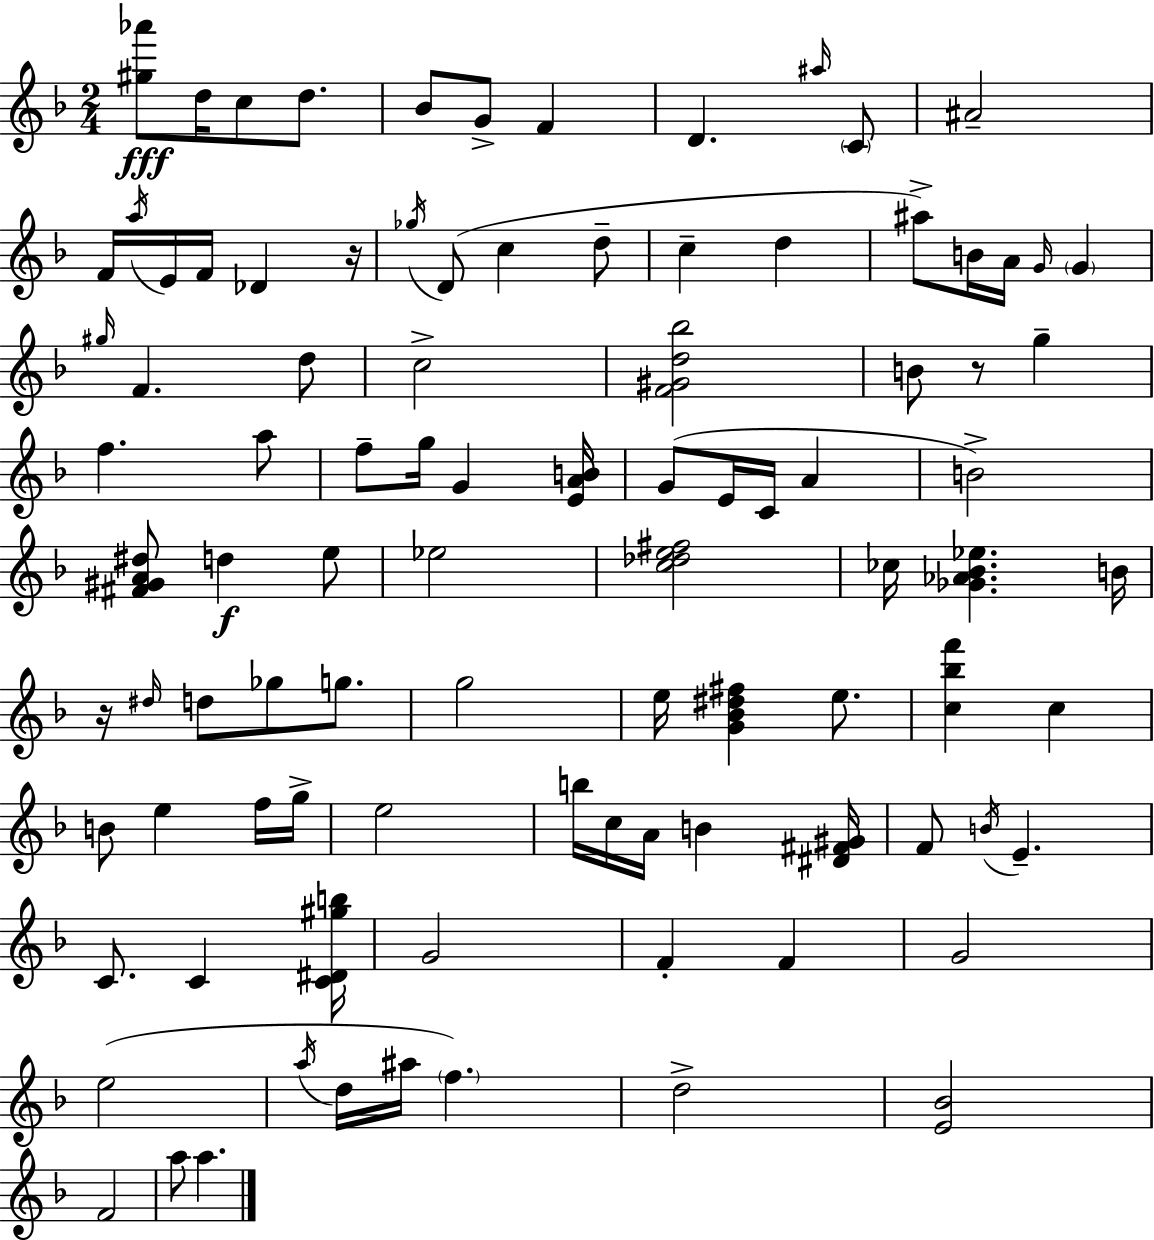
[G#5,Ab6]/e D5/s C5/e D5/e. Bb4/e G4/e F4/q D4/q. {A#5/s} C4/e A#4/h F4/s {A5/s} E4/s F4/s Db4/q R/s {Gb5/s} D4/e C5/q D5/e C5/q D5/q A#5/e B4/s A4/s {G4/s} G4/q {G#5/s} F4/q. D5/e C5/h [F4,G#4,D5,Bb5]/h B4/e R/e G5/q F5/q. A5/e F5/e G5/s G4/q [E4,A4,B4]/s G4/e E4/s C4/s A4/q B4/h [F#4,G#4,A4,D#5]/e D5/q E5/e Eb5/h [C5,Db5,E5,F#5]/h Cb5/s [Gb4,Ab4,Bb4,Eb5]/q. B4/s R/s {D#5/s} D5/e Gb5/e G5/e. G5/h E5/s [G4,Bb4,D#5,F#5]/q E5/e. [C5,Bb5,F6]/q C5/q B4/e E5/q F5/s G5/s E5/h B5/s C5/s A4/s B4/q [D#4,F#4,G#4]/s F4/e {B4/s} E4/q. C4/e. C4/q [C4,D#4,G#5,B5]/s G4/h F4/q F4/q G4/h E5/h {A5/s} D5/s A#5/s F5/q. D5/h [E4,Bb4]/h F4/h A5/e A5/q.